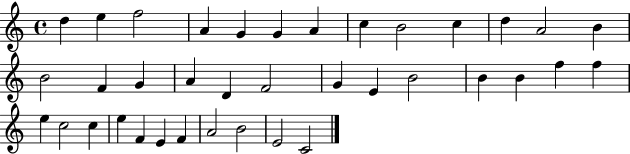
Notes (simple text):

D5/q E5/q F5/h A4/q G4/q G4/q A4/q C5/q B4/h C5/q D5/q A4/h B4/q B4/h F4/q G4/q A4/q D4/q F4/h G4/q E4/q B4/h B4/q B4/q F5/q F5/q E5/q C5/h C5/q E5/q F4/q E4/q F4/q A4/h B4/h E4/h C4/h